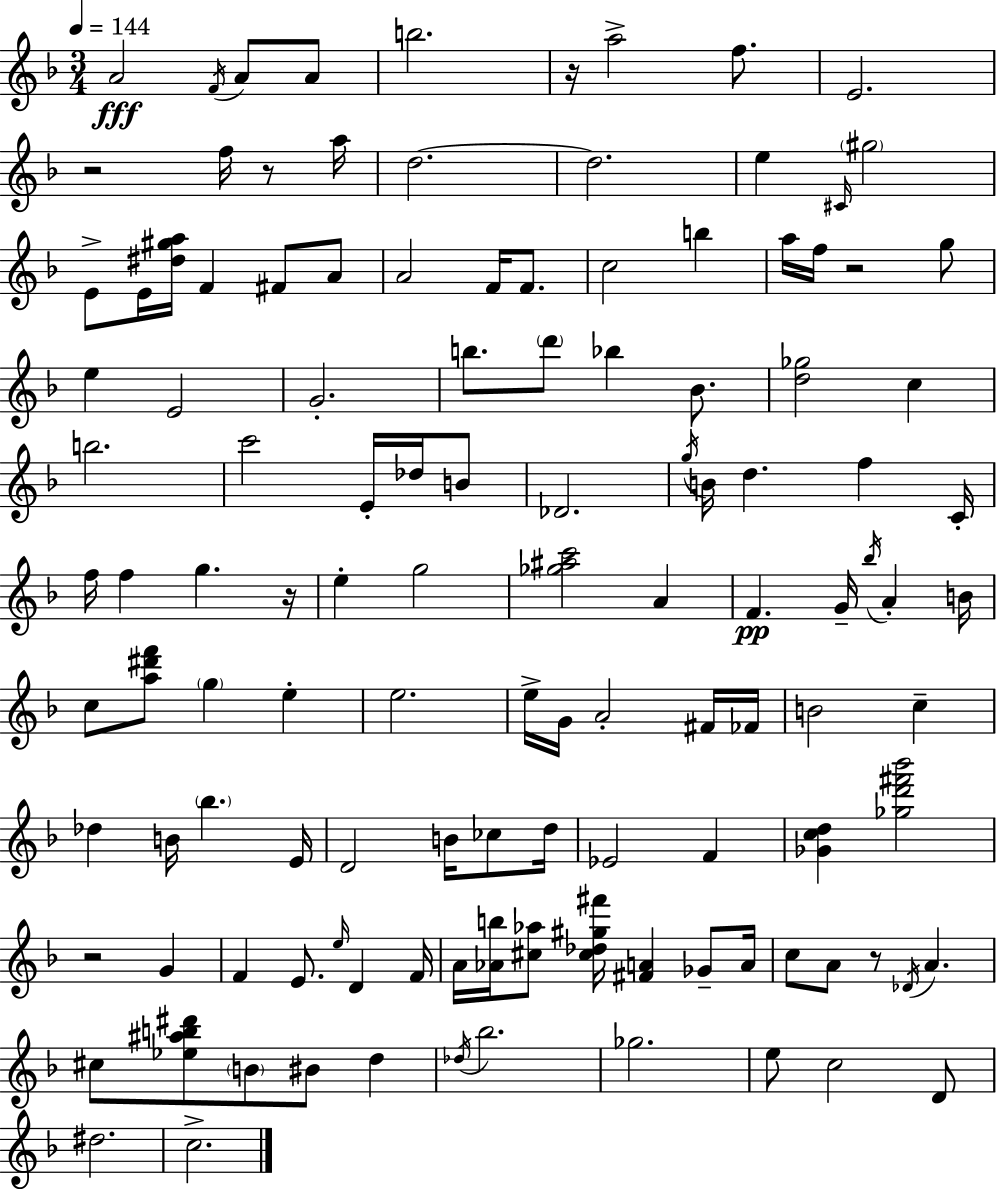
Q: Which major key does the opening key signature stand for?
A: F major